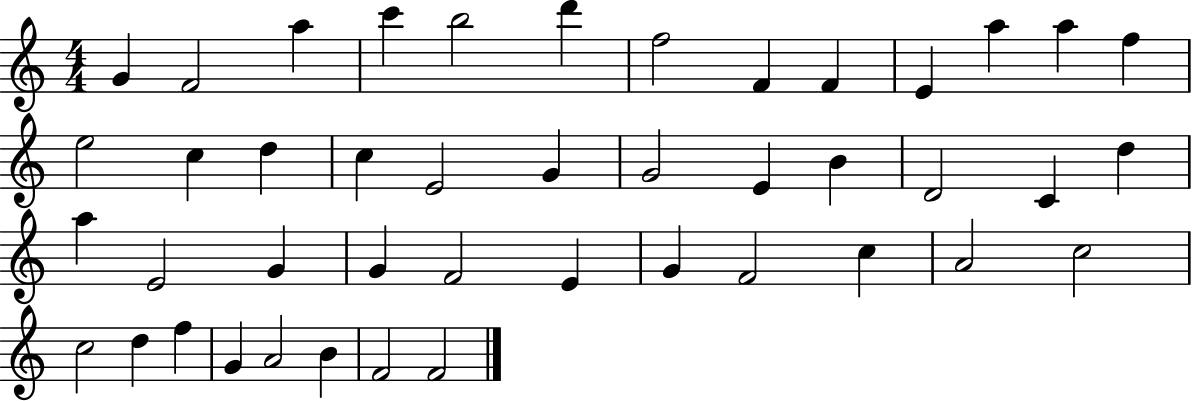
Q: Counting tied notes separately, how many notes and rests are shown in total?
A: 44